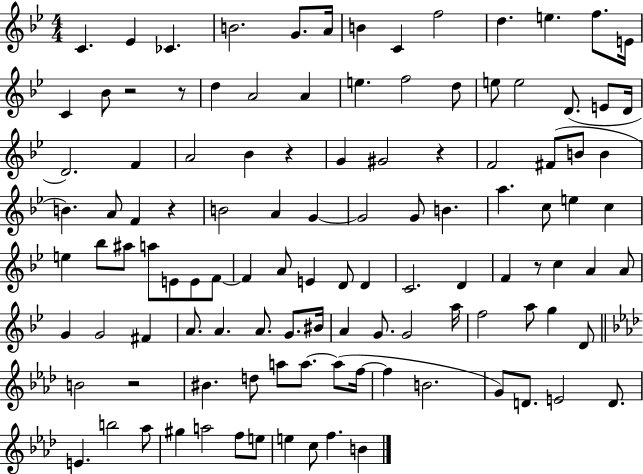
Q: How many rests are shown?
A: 7